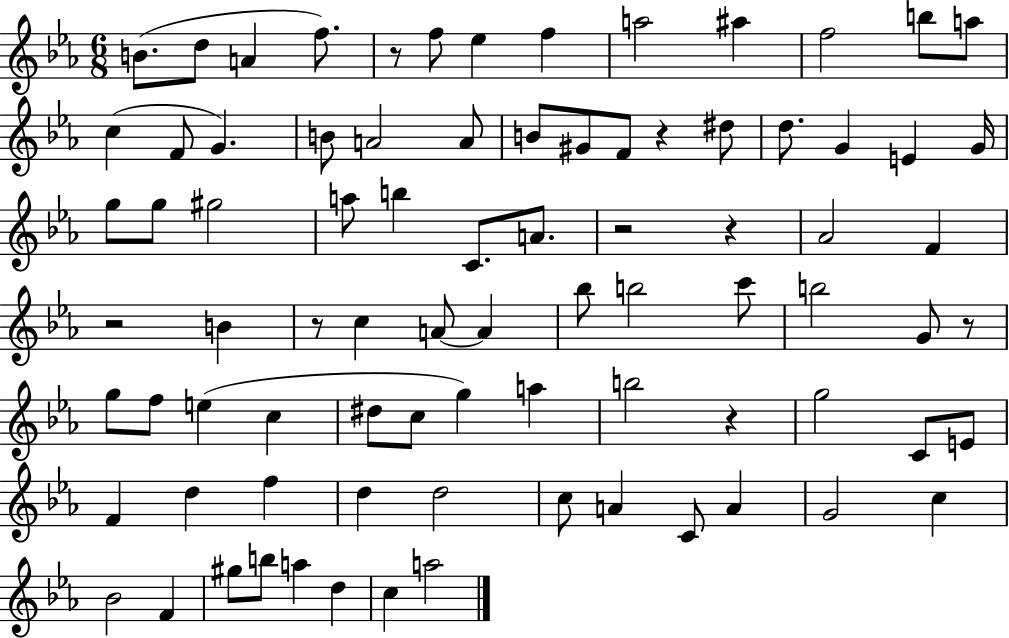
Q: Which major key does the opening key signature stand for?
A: Eb major